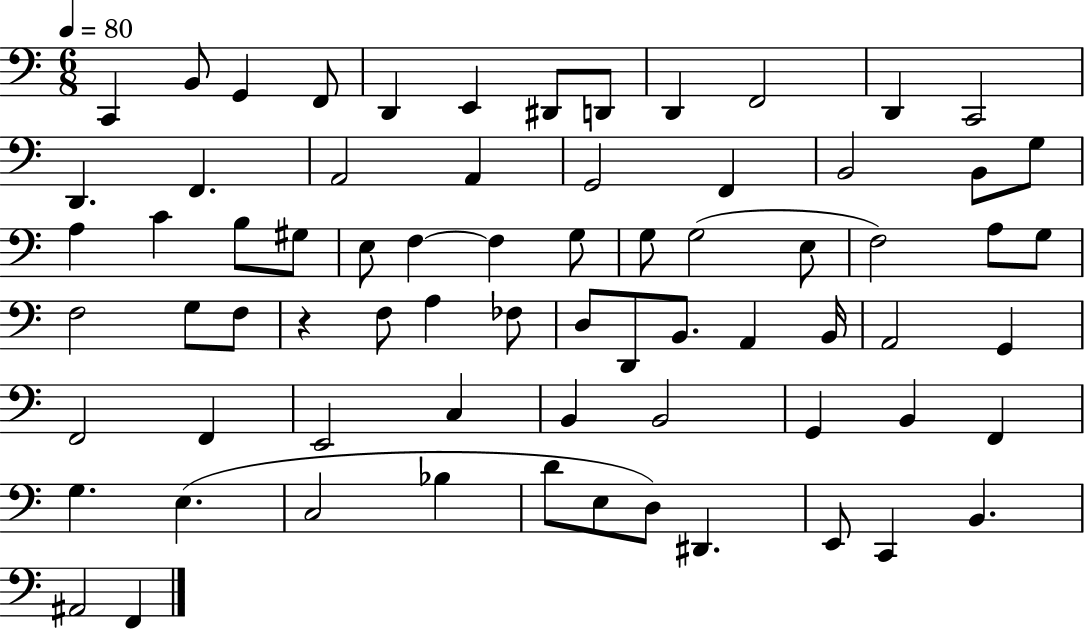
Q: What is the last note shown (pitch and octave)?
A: F2